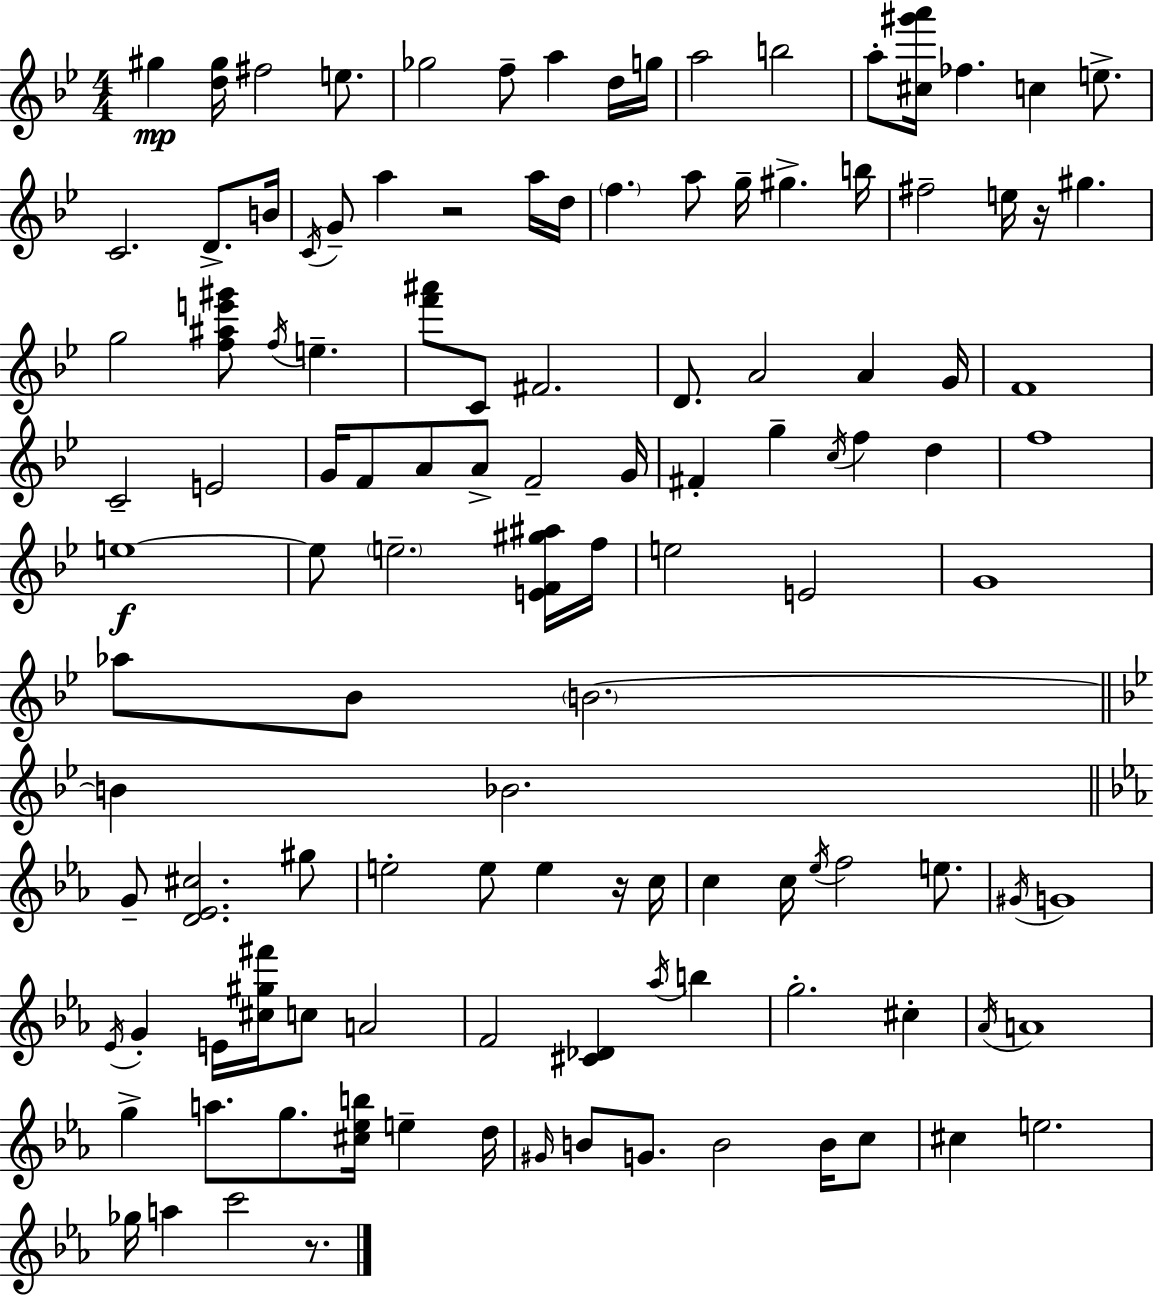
X:1
T:
M:4/4
L:1/8
K:Bb
!mp!^g2 [d^g]/2 ^f4 =e3/2 | _g4 !tenuto!f a2 d/2 =g/2 | a4 =b4 | .a [^c^g'a']/2 _f3 =c2 !accent!=e3/2 |
C6 !accent!D3/2 =B/2 | {/C/2} !tenuto!G a2 z4 a/2 d/2 | f3 a !tenuto!g/2 !accent!^g3 =b/2 | !tenuto!^f4 =e/2 z/2 ^g3 |
g4 [f^a=e'^g'] {/f/2} !tenuto!=e3 | [f'^a'] C ^F6 | D3/2 A4 A2 G/2 | F8 |
!tenuto!C4 =E4 | G/2 F A !accent!A !tenuto!F4 G/2 | .^F2 !tenuto!g2 {/c/2} =f2 d2 | f8 |
!f!=e8- | =e !tenuto!=e6 [=EF^g^a]/2 f/2 | =e4 =E4 | G8 |
_a B =B6- ||
K:Bb
=B2 _B6 ||
K:Eb
!tenuto!G [DE^c]6 ^g | .=e4 =e =e2 z/2 c/2 | c2 c/2 {/e/2} f4 =e3/2 | {/^G/2} =G8 |
{/E/2} .G2 =E/2 [^c^g^f']/2 =c =A4 | F4 [^C_D]2 {/a/2} =b2 | .g6 .^c2 | {/A/2} =A8 |
!accent!g2 =a3/2 g3/2 [^ce=b]/2 !tenuto!=e2 d/2 | {^G/2} =B =G3/2 =B4 =B/2 c | ^c2 =e6 | _g/2 =a2 c'4 z3/2 |]